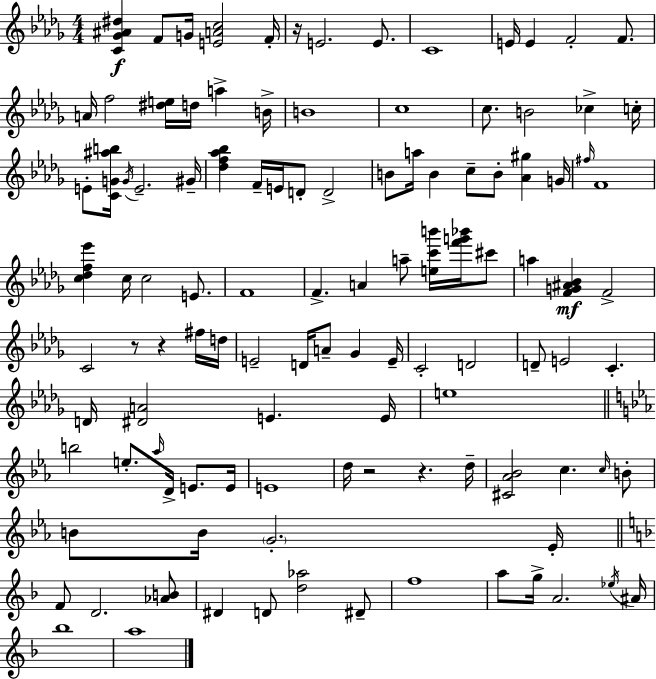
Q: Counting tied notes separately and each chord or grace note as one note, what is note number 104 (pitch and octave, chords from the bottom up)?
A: Eb5